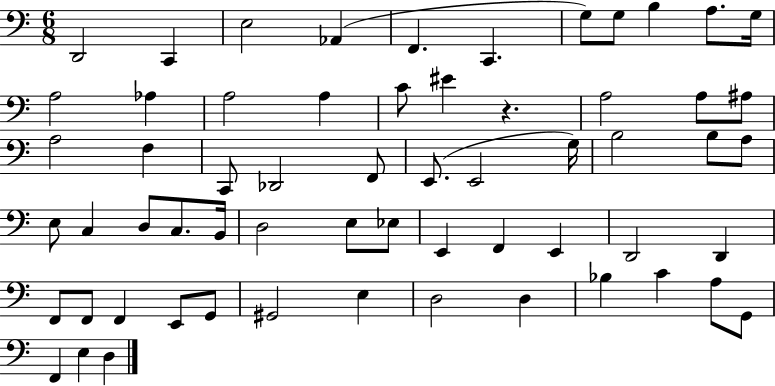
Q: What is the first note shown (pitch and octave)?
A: D2